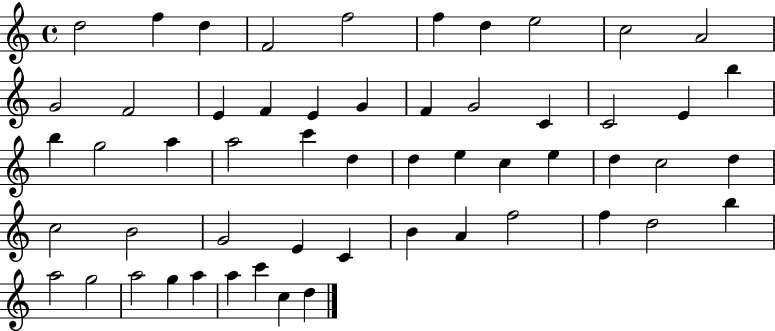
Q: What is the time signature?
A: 4/4